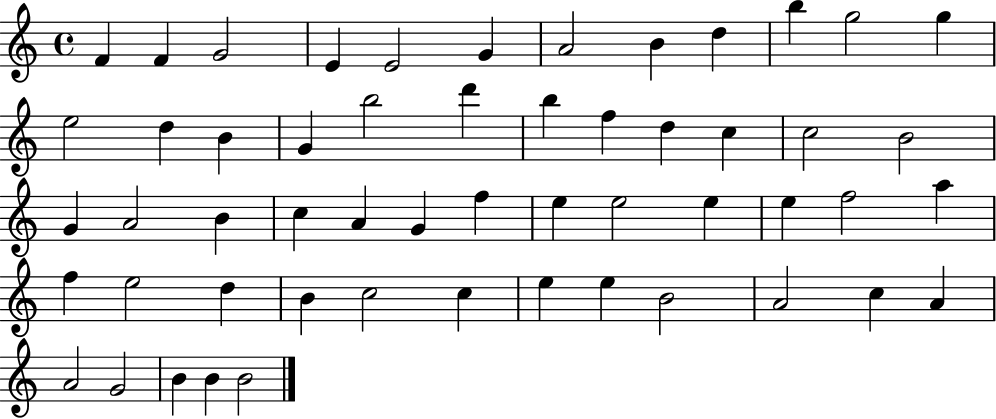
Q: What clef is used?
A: treble